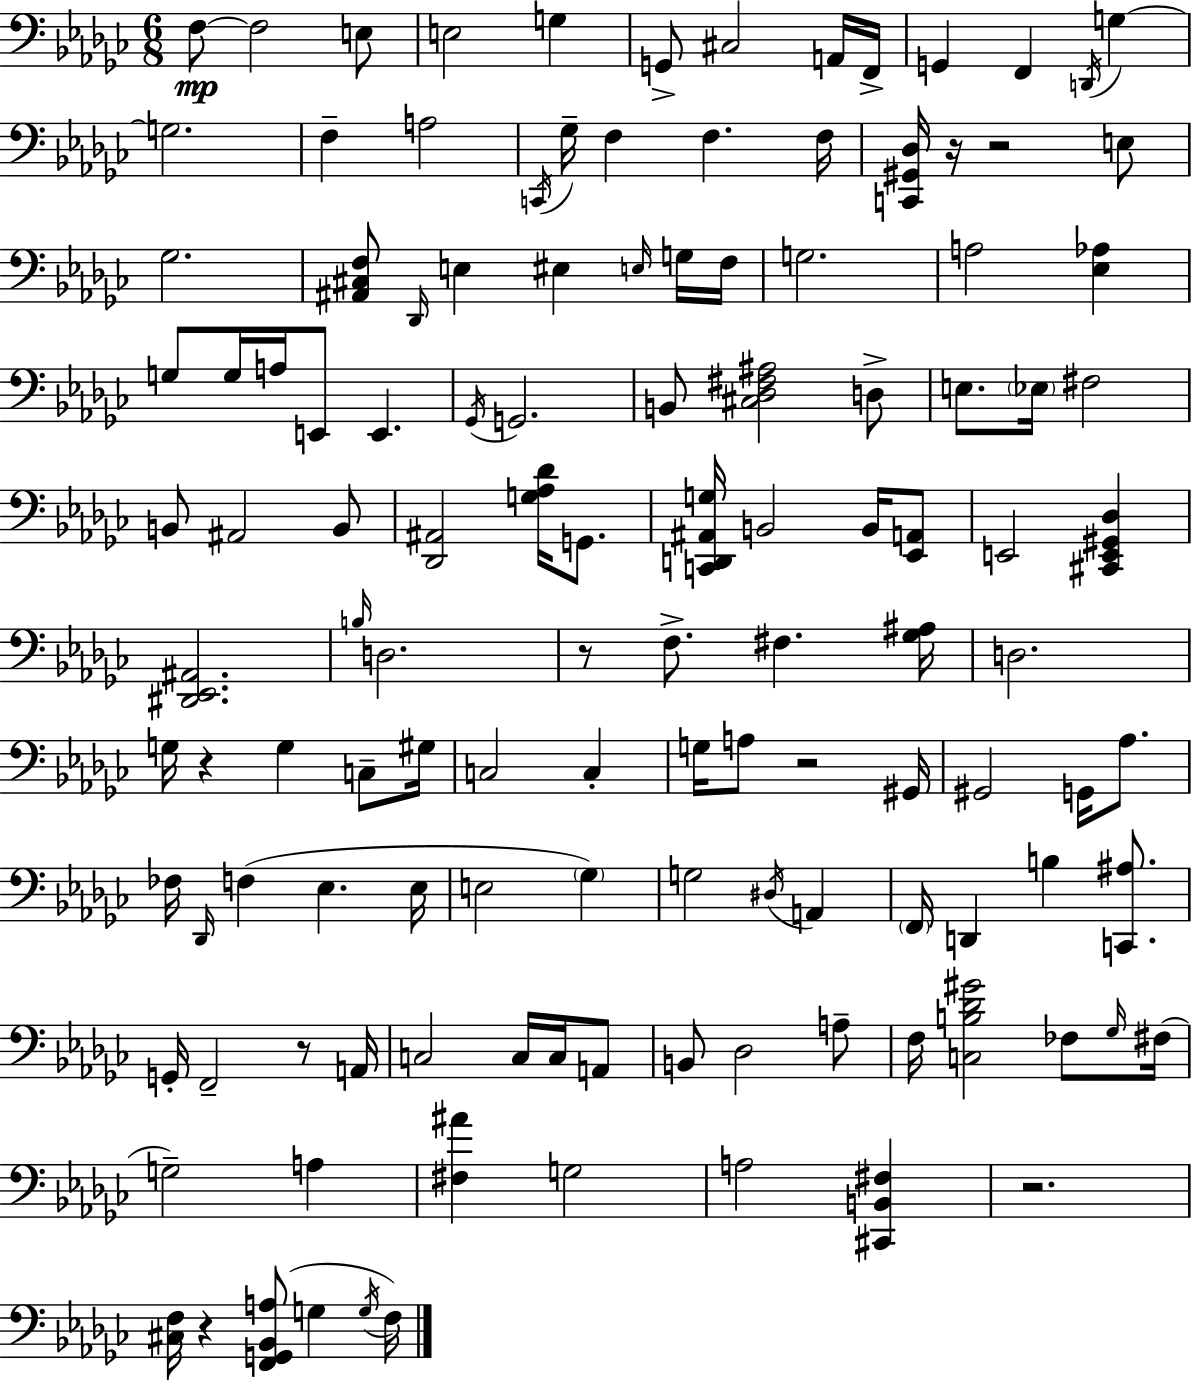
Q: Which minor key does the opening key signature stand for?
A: Eb minor